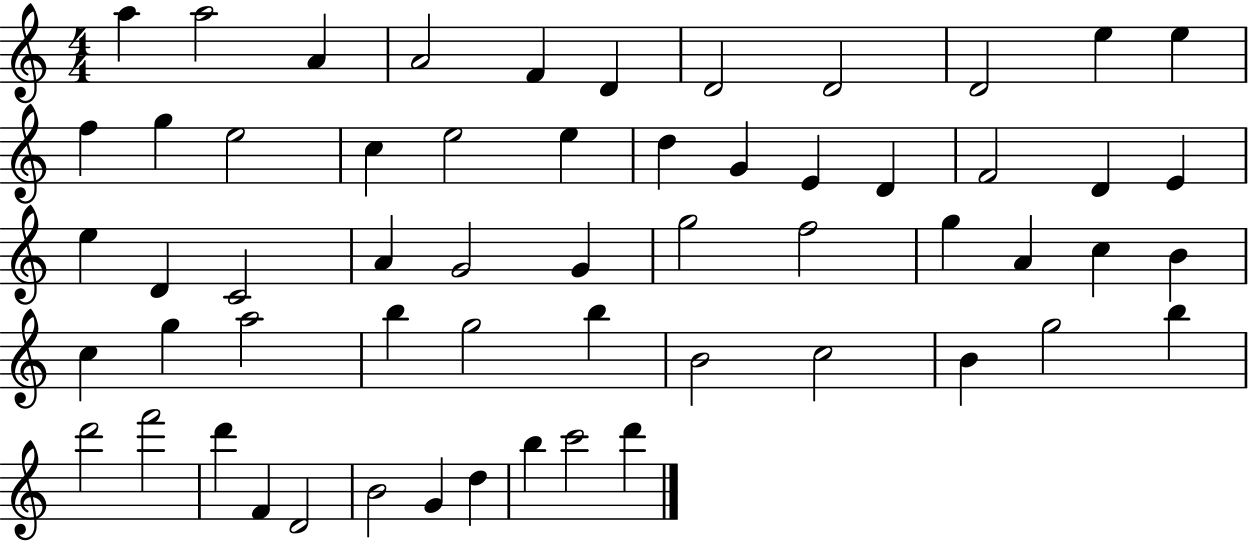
X:1
T:
M:4/4
L:1/8
K:C
a2 a4 A2 | A4 F2 D2 | D4 D4 | D4 e2 e2 |
f2 g2 e4 | c2 e4 e2 | d2 G2 E2 D2 | F4 D2 E2 |
e2 D2 C4 | A2 G4 G2 | g4 f4 | g2 A2 c2 B2 |
c2 g2 a4 | b2 g4 b2 | B4 c4 | B2 g4 b2 |
d'4 f'4 | d'2 F2 D4 | B4 G2 d2 | b2 c'4 d'2 |]